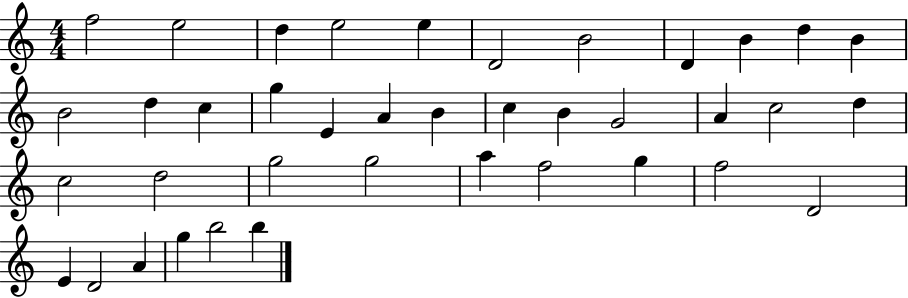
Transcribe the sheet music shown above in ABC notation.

X:1
T:
M:4/4
L:1/8
K:C
f4 e4 | d2 e4 e2 | D4 B4 | D2 B2 d2 B2 |
B4 d2 c2 | g2 E2 A2 B2 | c2 B2 G4 | A2 c4 d2 |
c4 d4 | g4 g4 | a2 f4 g2 | f4 D4 |
E2 D4 A2 | g2 b4 b2 |]